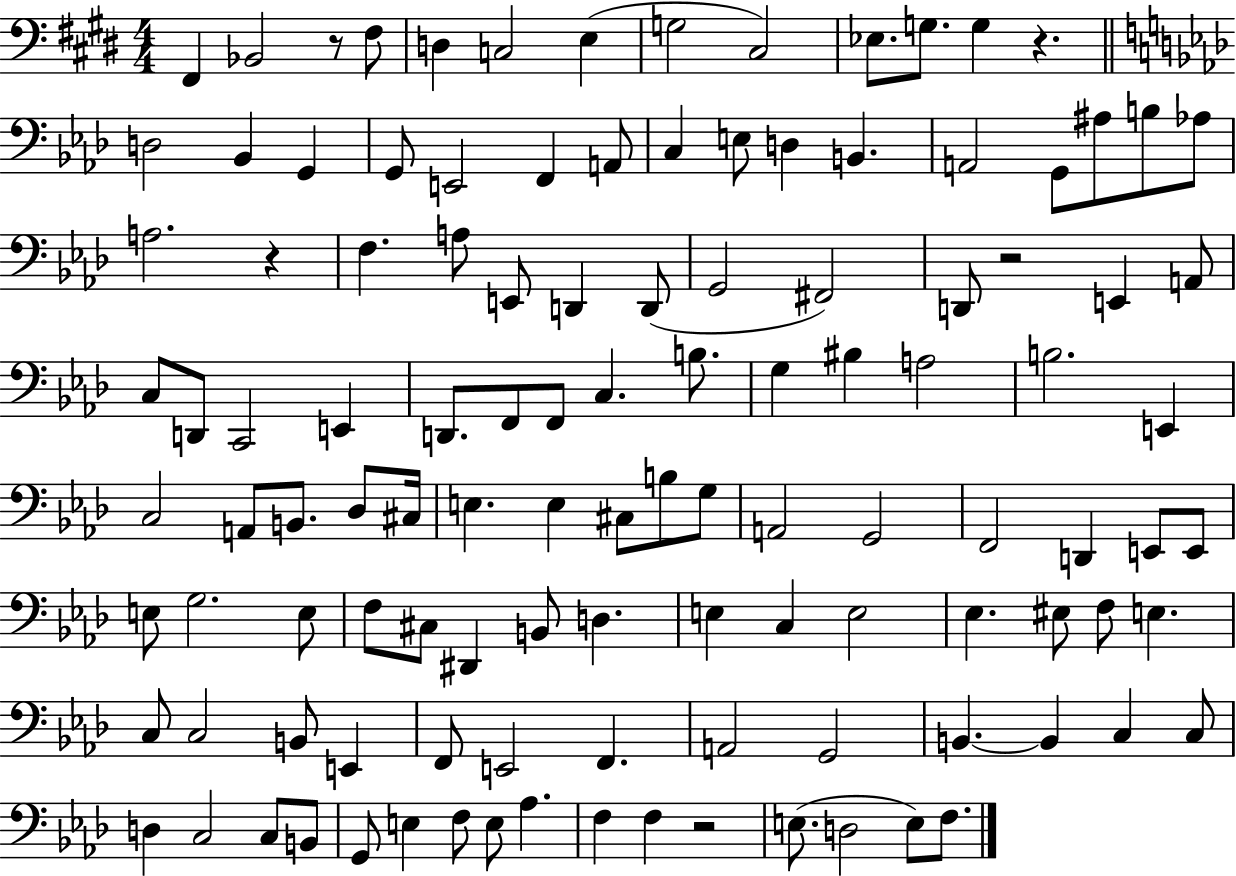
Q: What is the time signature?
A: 4/4